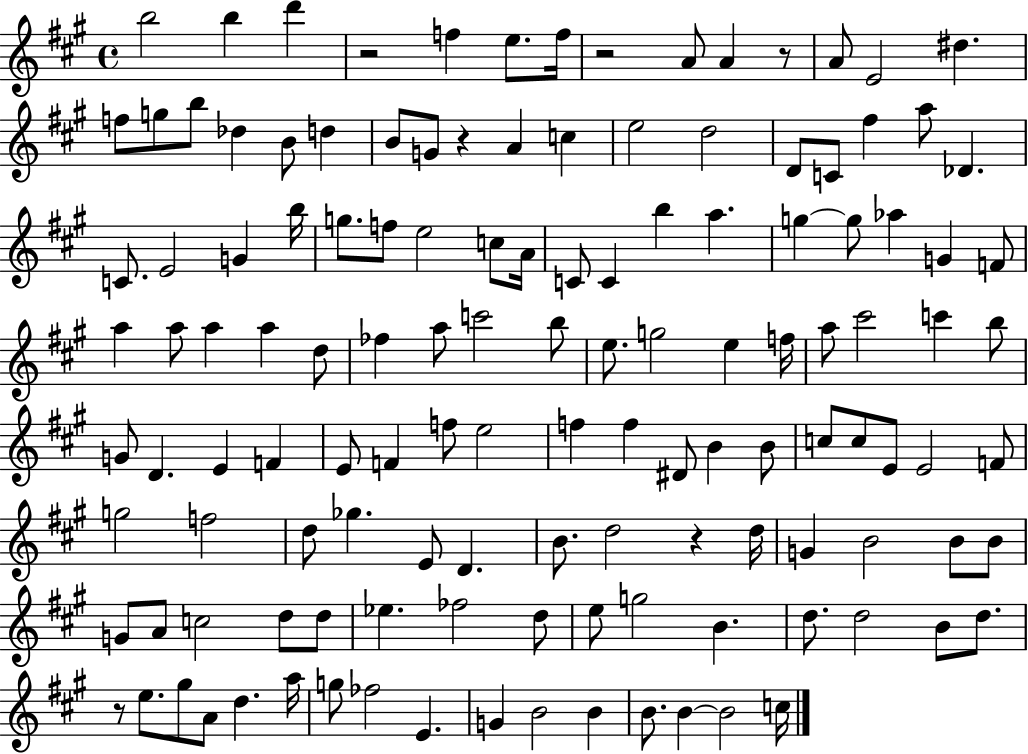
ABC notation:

X:1
T:
M:C
L:1/8
K:A
b4 b2 d'2 | z4 =f2 e3/2 =f/2 | z4 A A2 z | A E4 ^d3 |
=f =g b _d2 B =d2 | B =G z2 A2 =c2 | e4 d4 | D =C f2 a _D3 |
=C3/2 E4 =G2 b/2 | =g3/2 =f e4 =c A/2 | =C =C2 b2 a3 | =g2- =g _a2 =G2 =F |
a2 a a2 a2 d | _f2 a =c'4 b | e3/2 =g4 e2 =f/2 | a c'4 =c'2 b |
=G D3 E2 =F2 | E =F2 =f e4 | =f2 =f2 ^D B2 B | =c =c E E4 =F |
=g4 =f4 | d _g3 E D3 | B3/2 d4 z2 d/2 | =G2 B4 B B |
=G A =c4 d d | _e3 _f4 d | e =g4 B3 | d3/2 d4 B d3/2 |
z e3/2 g A d3 a/2 | =g _f4 E3 | =G2 B4 B2 | B3/2 B2- B4 =c/2 |]